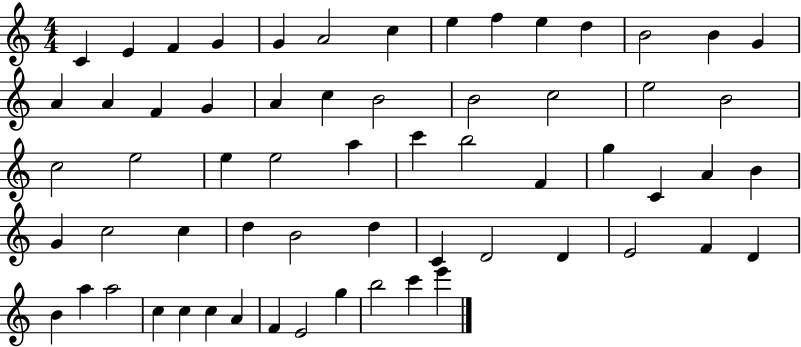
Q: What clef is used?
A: treble